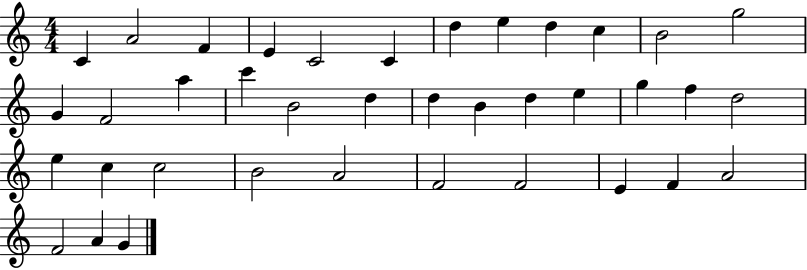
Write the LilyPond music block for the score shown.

{
  \clef treble
  \numericTimeSignature
  \time 4/4
  \key c \major
  c'4 a'2 f'4 | e'4 c'2 c'4 | d''4 e''4 d''4 c''4 | b'2 g''2 | \break g'4 f'2 a''4 | c'''4 b'2 d''4 | d''4 b'4 d''4 e''4 | g''4 f''4 d''2 | \break e''4 c''4 c''2 | b'2 a'2 | f'2 f'2 | e'4 f'4 a'2 | \break f'2 a'4 g'4 | \bar "|."
}